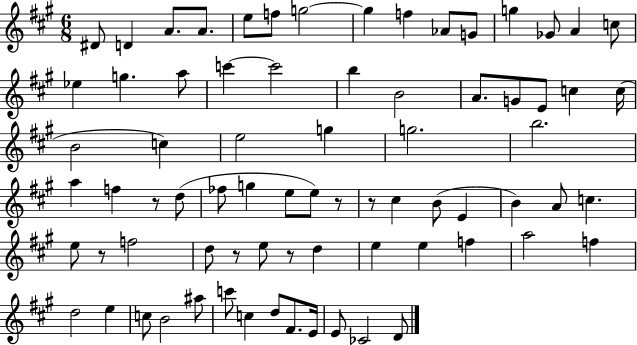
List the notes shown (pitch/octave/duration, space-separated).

D#4/e D4/q A4/e. A4/e. E5/e F5/e G5/h G5/q F5/q Ab4/e G4/e G5/q Gb4/e A4/q C5/e Eb5/q G5/q. A5/e C6/q C6/h B5/q B4/h A4/e. G4/e E4/e C5/q C5/s B4/h C5/q E5/h G5/q G5/h. B5/h. A5/q F5/q R/e D5/e Fb5/e G5/q E5/e E5/e R/e R/e C#5/q B4/e E4/q B4/q A4/e C5/q. E5/e R/e F5/h D5/e R/e E5/e R/e D5/q E5/q E5/q F5/q A5/h F5/q D5/h E5/q C5/e B4/h A#5/e C6/e C5/q D5/e F#4/e. E4/s E4/e Cb4/h D4/e